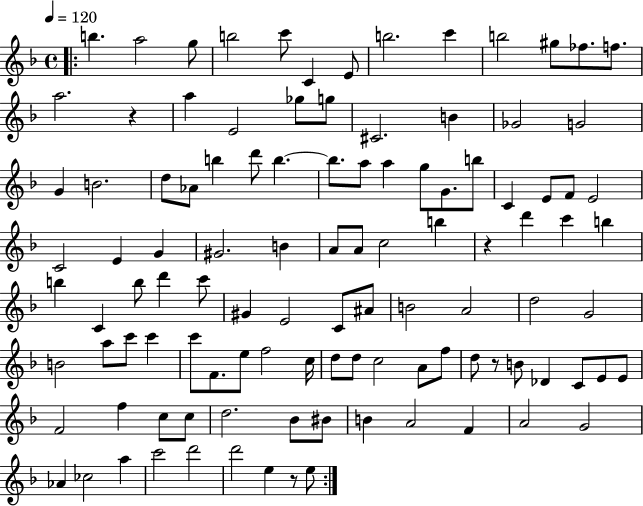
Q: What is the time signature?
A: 4/4